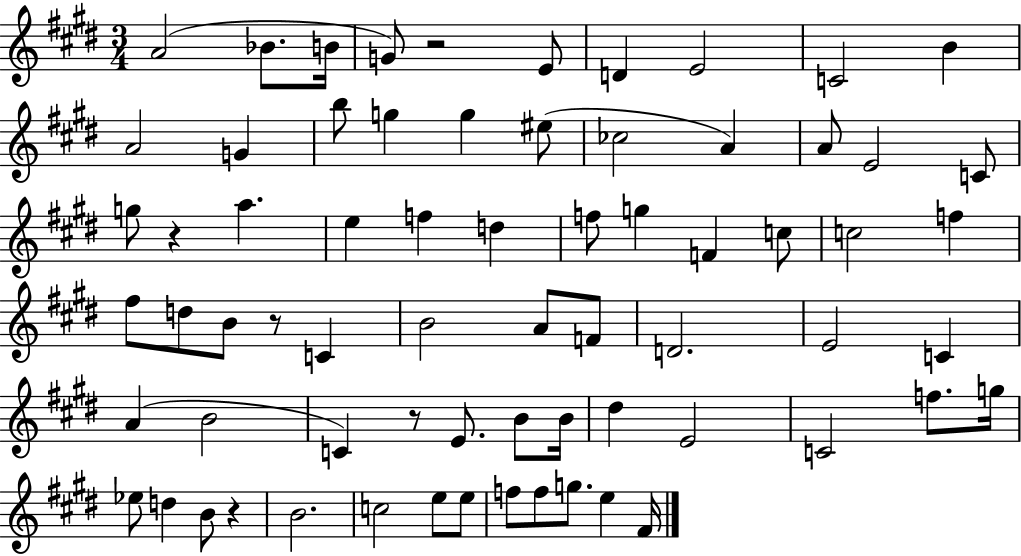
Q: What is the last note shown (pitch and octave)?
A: F#4